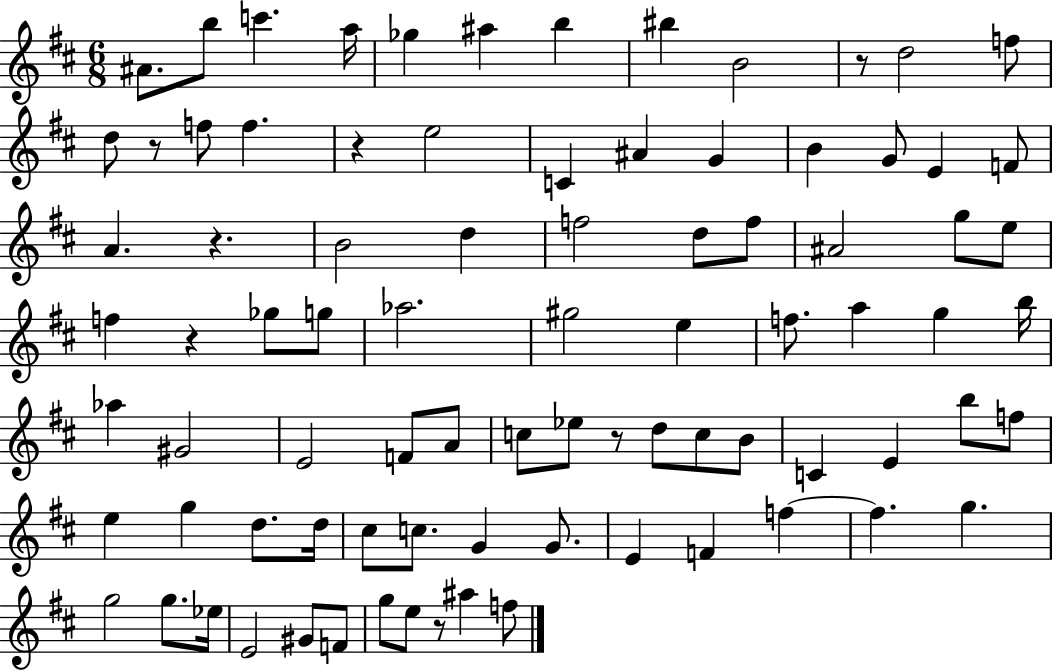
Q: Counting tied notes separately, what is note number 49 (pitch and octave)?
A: D5